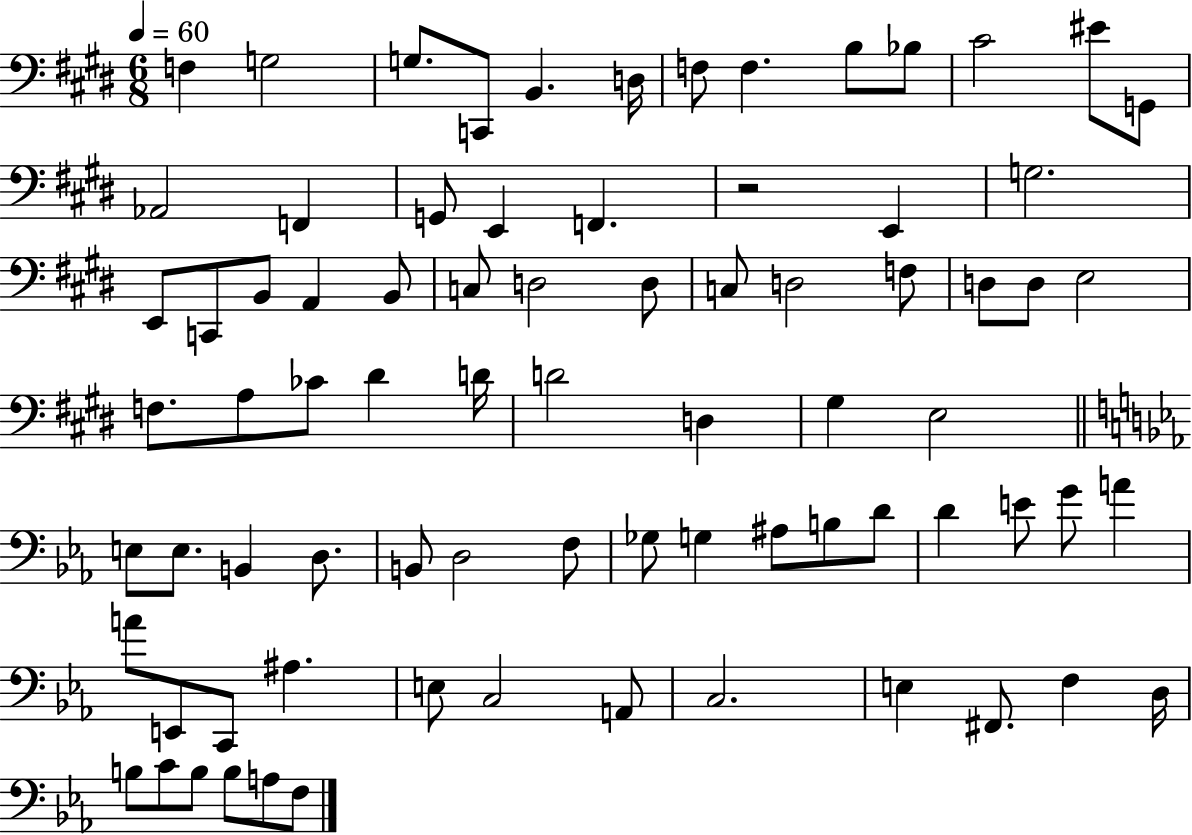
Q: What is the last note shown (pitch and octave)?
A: F3